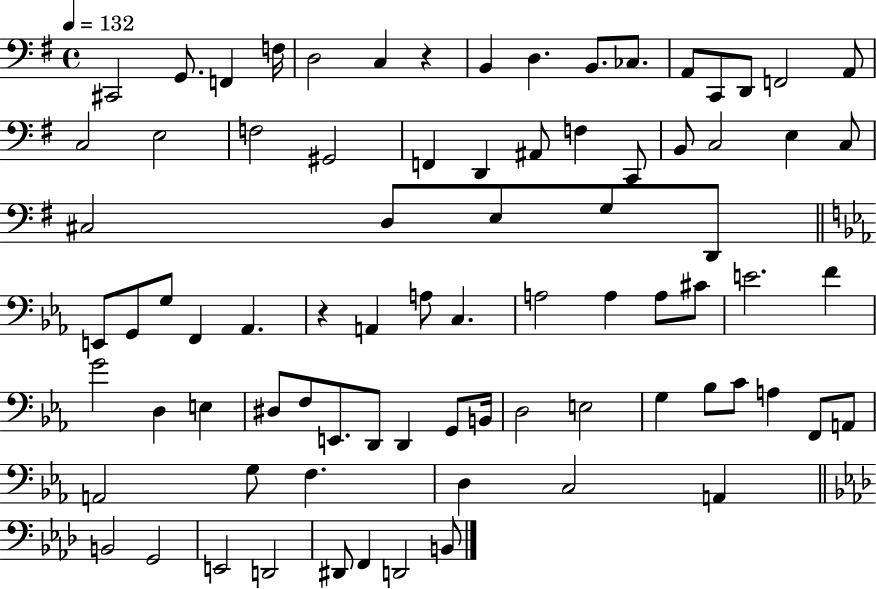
X:1
T:
M:C
L:1/8
Q:1/4=132
K:G clef=bass
^C,,4 G,,3/2 =F,,2 =F,/2 | D,4 C,2 z2 | B,,2 D,3 B,,3/2 _C,3/2 | A,, C,, D,, =F,,4 A,, |
C,4 E,4 | =F,4 ^G,,4 | =F,,2 D,,2 ^A,, =F,2 C,, | B,, C,4 E,2 C, |
^C,4 D, E, G, D,, ||
K:Cm clef=bass
=E,, G,, G, F,,2 A,,3 | z2 =A,,2 =A, C,3 | =A,4 =A,2 =A, ^C | =E6 F2 |
G4 D,2 =E,2 | ^D, F, =E,,3/2 =D,, =D,,2 G,, =B,,/2 | D,4 =E,4 | G,2 B, C =A,2 F,, =A,, |
=A,,4 G, F,3 | D,2 C,4 =A,,2 ||
K:Ab clef=bass
=B,,4 G,,4 | =E,,4 =D,,4 | ^D,, F,,2 =D,,4 =B,, |]